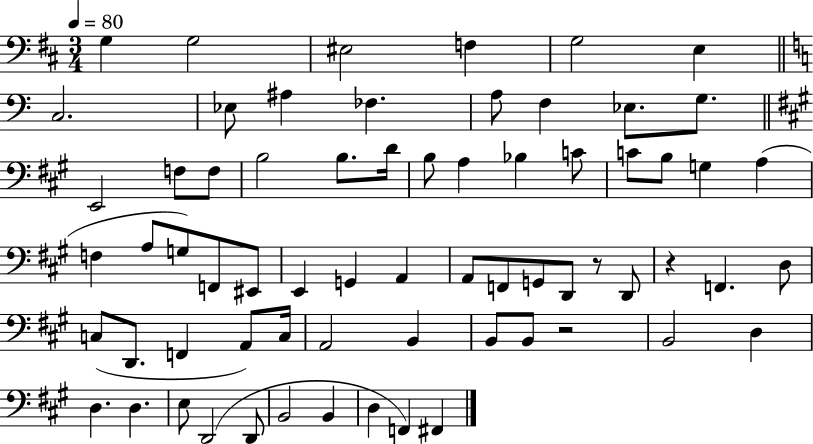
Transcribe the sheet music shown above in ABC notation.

X:1
T:
M:3/4
L:1/8
Q:1/4=80
K:D clef=bass
G,2 G,4 | ^E,4 =F,2 | G,4 E,2 ||
K:Am clef=bass
C,6 | _E, ^A,2 _F,3 | A, F,2 _E,3/2 G,3/2 ||
K:A clef=bass
E,,4 =F, =F, | B,4 B,3/2 D/2 | B, A,2 _B,2 =C | =C B, =G,2 (A,2 |
=F,2 A, =G,) =F,, ^E,, | E,,2 =G,,2 A,,2 | A,, =F,, =G,, D,, z D,, | z2 =F,,3 D, |
(=C, D,,3/2 =F,,2 A,,) =C,/2 | A,,4 B,,2 | B,, B,, z4 | B,,4 D,2 |
D,3 D,3 | E, (D,,4 D,, | B,,4 B,,2 | D,2 =F,,2) ^F,,2 |]